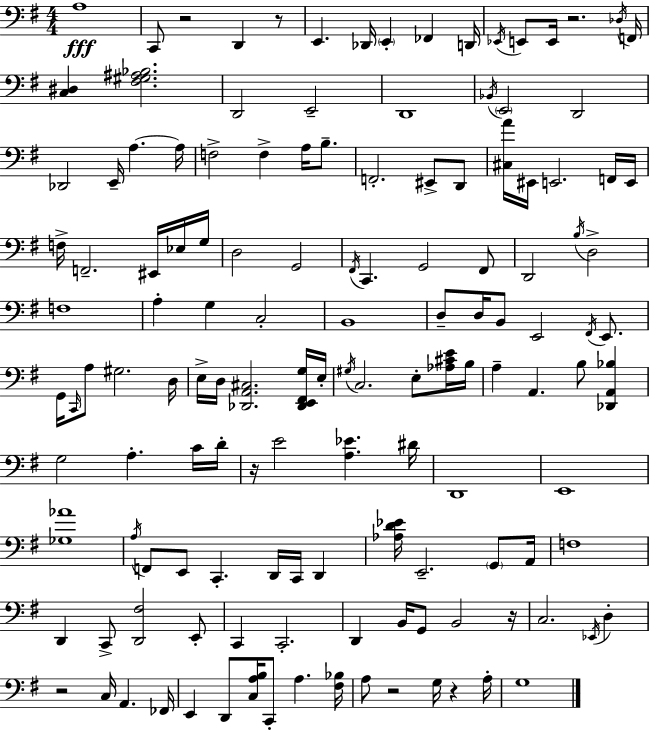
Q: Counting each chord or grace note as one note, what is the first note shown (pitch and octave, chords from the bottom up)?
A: A3